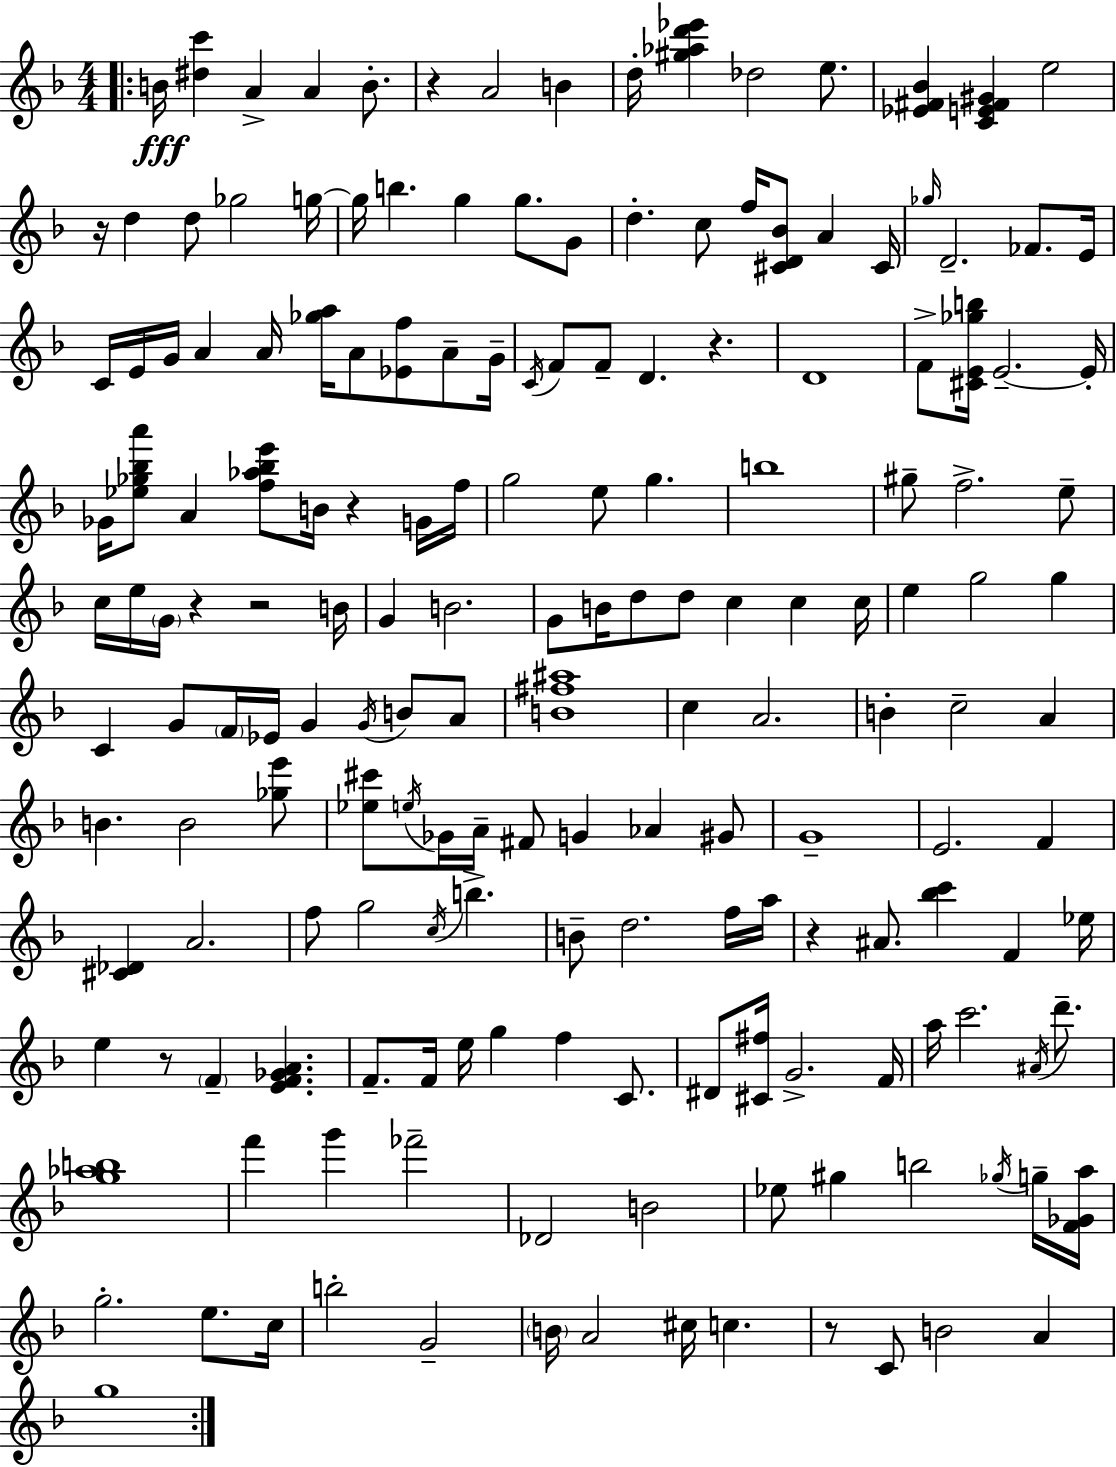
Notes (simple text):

B4/s [D#5,C6]/q A4/q A4/q B4/e. R/q A4/h B4/q D5/s [G#5,Ab5,D6,Eb6]/q Db5/h E5/e. [Eb4,F#4,Bb4]/q [C4,E4,F#4,G#4]/q E5/h R/s D5/q D5/e Gb5/h G5/s G5/s B5/q. G5/q G5/e. G4/e D5/q. C5/e F5/s [C#4,D4,Bb4]/e A4/q C#4/s {Gb5/s} D4/h. Fb4/e. E4/s C4/s E4/s G4/s A4/q A4/s [Gb5,A5]/s A4/e [Eb4,F5]/e A4/e G4/s {C4/s} F4/e F4/e D4/q. R/q. D4/w F4/e [C#4,E4,Gb5,B5]/s E4/h. E4/s Gb4/s [Eb5,Gb5,Bb5,A6]/e A4/q [F5,Ab5,Bb5,E6]/e B4/s R/q G4/s F5/s G5/h E5/e G5/q. B5/w G#5/e F5/h. E5/e C5/s E5/s G4/s R/q R/h B4/s G4/q B4/h. G4/e B4/s D5/e D5/e C5/q C5/q C5/s E5/q G5/h G5/q C4/q G4/e F4/s Eb4/s G4/q {G4/s} B4/e A4/e [B4,F#5,A#5]/w C5/q A4/h. B4/q C5/h A4/q B4/q. B4/h [Gb5,E6]/e [Eb5,C#6]/e {E5/s} Gb4/s A4/s F#4/e G4/q Ab4/q G#4/e G4/w E4/h. F4/q [C#4,Db4]/q A4/h. F5/e G5/h {C5/s} B5/q. B4/e D5/h. F5/s A5/s R/q A#4/e. [Bb5,C6]/q F4/q Eb5/s E5/q R/e F4/q [E4,F4,Gb4,A4]/q. F4/e. F4/s E5/s G5/q F5/q C4/e. D#4/e [C#4,F#5]/s G4/h. F4/s A5/s C6/h. {A#4/s} D6/e. [G5,Ab5,B5]/w F6/q G6/q Fb6/h Db4/h B4/h Eb5/e G#5/q B5/h {Gb5/s} G5/s [F4,Gb4,A5]/s G5/h. E5/e. C5/s B5/h G4/h B4/s A4/h C#5/s C5/q. R/e C4/e B4/h A4/q G5/w